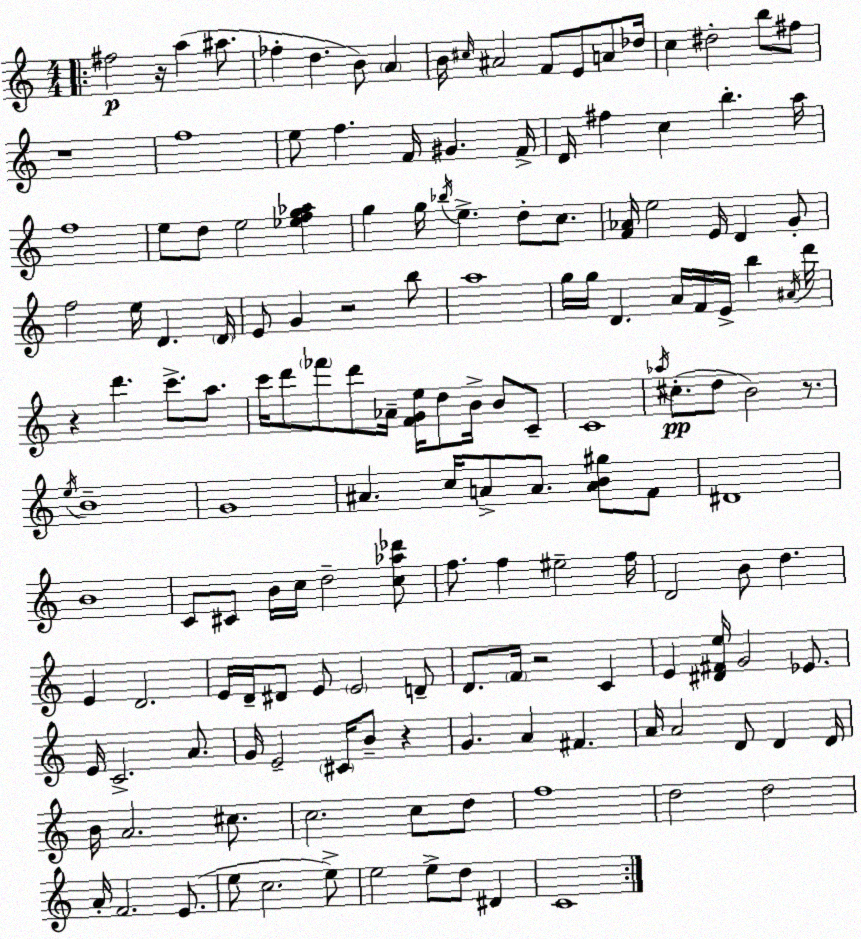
X:1
T:
M:4/4
L:1/8
K:C
|: !p!^f4 z/2 (a2 ^a3/2 | ._f2 d3 B) A2 | B/2 {^c/2} ^A4 F E =A _d/2 | c2 .^d4 b ^f |
z8 | f8 | e f3 F/2 ^G3 !accent!F/2 | D/2 ^f2 c2 .b3 a/2 |
f8 | e d e4 [_efg_a]2 | g2 g/2 {/_b/2} !accent!e3 .d c3/2 | [F_A]/2 e4 E/2 D2 .G |
f4 e/2 D3 D/2 | E G2 z4 b | a8 | g/2 g/2 D3 A/2 F/2 !accent!E/2 b2 {/^A/2} d'/2 |
z2 d'3 !accent!c'3/2 a3/2 | c'/2 d' _f' d' !tenuto!_A/2 [=FGe]/2 d !accent!B/2 B !tenuto!C | C8 | {/_a/2} (!pp!.^c3/2 d B4) z3/2 |
{/e/2} !tenuto!B8 | G8 | ^A3 c/2 !accent!=A =A3/2 [=AB^g] F | ^D8 |
B8 | C ^C B/2 =c/2 !tenuto!d4 [=c_a_d'] | f3/2 f2 !tenuto!^e4 f/2 | D4 B d3 |
E2 D6 | E/2 !tenuto!D/2 ^D E E4 !tenuto!=D | D3/2 F/2 z4 C2 | E2 [^D^Fe]/2 G4 _E3/2 |
E/2 !accent!C6 A3/2 | G/2 !tenuto!E4 ^C/2 !tenuto!B z2 | G3 A2 ^F3 | A/2 A4 D D2 D/2 |
B/2 A6 ^c3/2 | c6 c d | f8 | d4 d4 |
.A/2 F6 (E3/2 | e c6 !accent!e) | e4 !accent!e d ^D2 | C8 :|